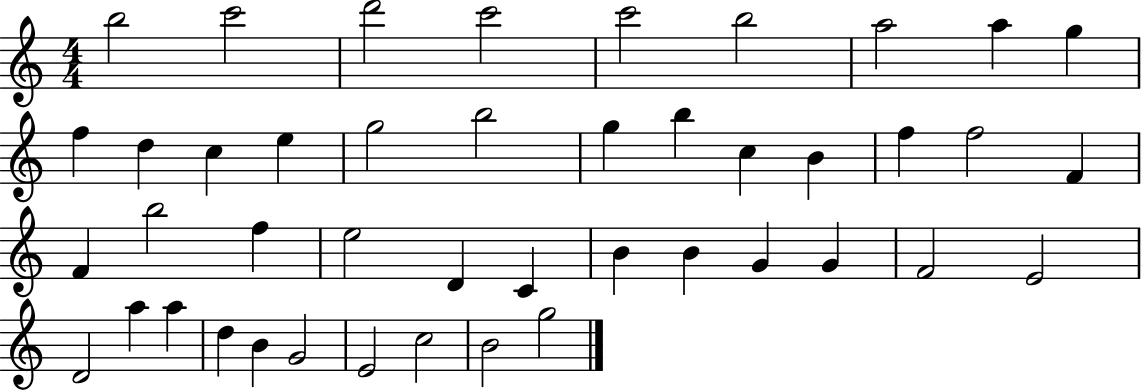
B5/h C6/h D6/h C6/h C6/h B5/h A5/h A5/q G5/q F5/q D5/q C5/q E5/q G5/h B5/h G5/q B5/q C5/q B4/q F5/q F5/h F4/q F4/q B5/h F5/q E5/h D4/q C4/q B4/q B4/q G4/q G4/q F4/h E4/h D4/h A5/q A5/q D5/q B4/q G4/h E4/h C5/h B4/h G5/h